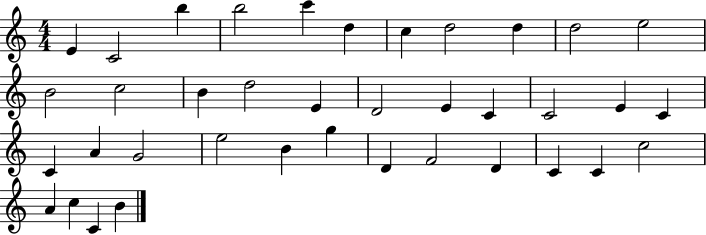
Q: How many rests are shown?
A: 0